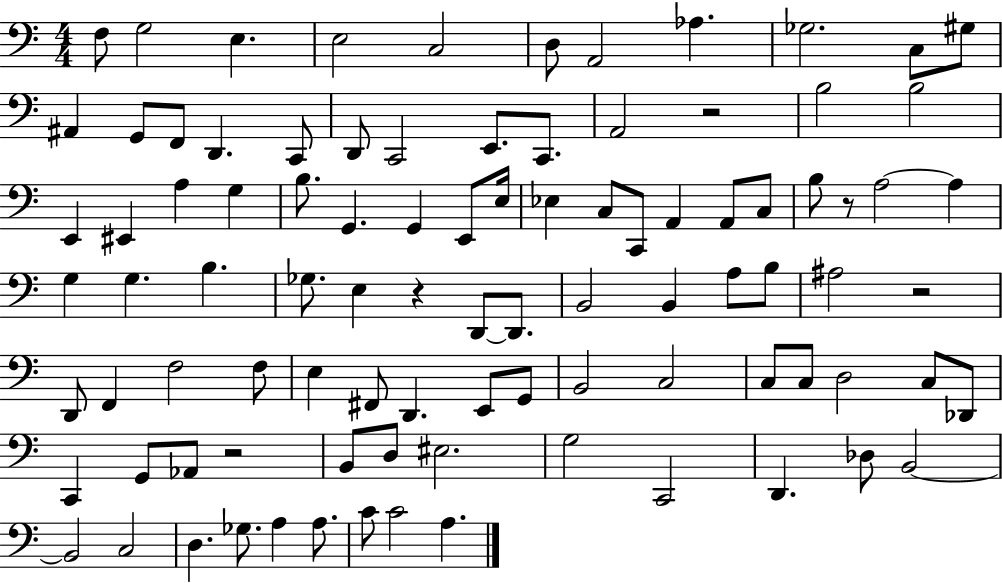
X:1
T:
M:4/4
L:1/8
K:C clef=bass
F, G,4 E,3 | E,4 C,4 | D, A,,4 _A,3 | _G,6 C, ^G, |
^A,,2 G,, F,, D,,3 C,, | D,, C,,4 E,,3/2 C,,3/2 | A,,4 z4 | B,4 B,4 |
E,,2 ^E,,2 A,2 G,2 | B,3/2 G,,3 G,,2 E,, E,/2 | _E,2 C, C,, A,,2 A,, C, | B, z A,4- A,2 |
G,2 G,3 B,3 | _G,3/2 E,2 z2 D,,- D,,3/2 | B,,4 B,,2 A, B, | ^A,4 z4 |
D,, F,,2 F,4 F, | E,2 ^F,, D,,3 E,, G,, | B,,4 C,4 | C, C, D,4 C, _D,, |
C,,2 G,, _A,, z4 | B,, D, ^E,6 | G,4 C,,4 | D,,3 _D, B,,4- |
B,,4 C,4 | D,3 _G,3/2 A,2 A,3/2 | C C4 A,3 |]